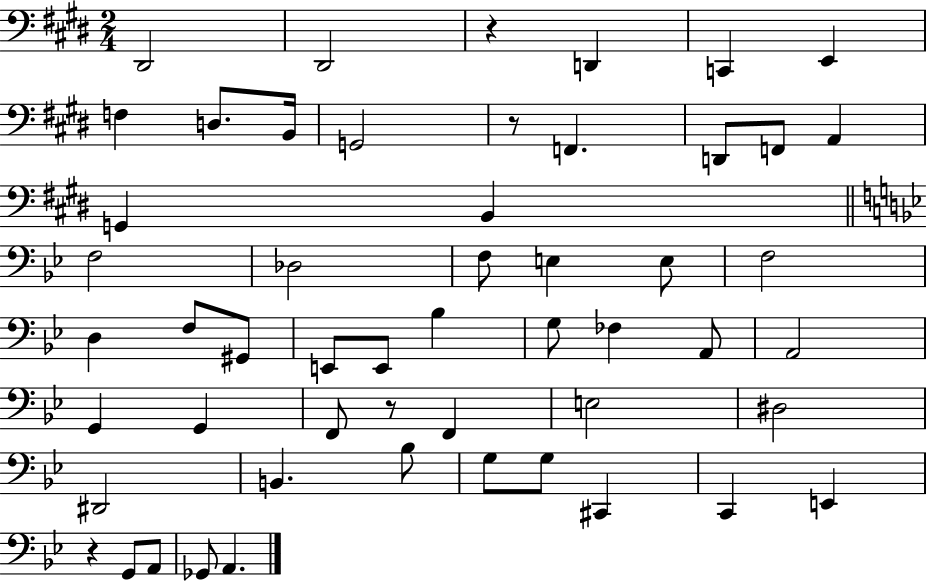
{
  \clef bass
  \numericTimeSignature
  \time 2/4
  \key e \major
  dis,2 | dis,2 | r4 d,4 | c,4 e,4 | \break f4 d8. b,16 | g,2 | r8 f,4. | d,8 f,8 a,4 | \break g,4 b,4 | \bar "||" \break \key bes \major f2 | des2 | f8 e4 e8 | f2 | \break d4 f8 gis,8 | e,8 e,8 bes4 | g8 fes4 a,8 | a,2 | \break g,4 g,4 | f,8 r8 f,4 | e2 | dis2 | \break dis,2 | b,4. bes8 | g8 g8 cis,4 | c,4 e,4 | \break r4 g,8 a,8 | ges,8 a,4. | \bar "|."
}